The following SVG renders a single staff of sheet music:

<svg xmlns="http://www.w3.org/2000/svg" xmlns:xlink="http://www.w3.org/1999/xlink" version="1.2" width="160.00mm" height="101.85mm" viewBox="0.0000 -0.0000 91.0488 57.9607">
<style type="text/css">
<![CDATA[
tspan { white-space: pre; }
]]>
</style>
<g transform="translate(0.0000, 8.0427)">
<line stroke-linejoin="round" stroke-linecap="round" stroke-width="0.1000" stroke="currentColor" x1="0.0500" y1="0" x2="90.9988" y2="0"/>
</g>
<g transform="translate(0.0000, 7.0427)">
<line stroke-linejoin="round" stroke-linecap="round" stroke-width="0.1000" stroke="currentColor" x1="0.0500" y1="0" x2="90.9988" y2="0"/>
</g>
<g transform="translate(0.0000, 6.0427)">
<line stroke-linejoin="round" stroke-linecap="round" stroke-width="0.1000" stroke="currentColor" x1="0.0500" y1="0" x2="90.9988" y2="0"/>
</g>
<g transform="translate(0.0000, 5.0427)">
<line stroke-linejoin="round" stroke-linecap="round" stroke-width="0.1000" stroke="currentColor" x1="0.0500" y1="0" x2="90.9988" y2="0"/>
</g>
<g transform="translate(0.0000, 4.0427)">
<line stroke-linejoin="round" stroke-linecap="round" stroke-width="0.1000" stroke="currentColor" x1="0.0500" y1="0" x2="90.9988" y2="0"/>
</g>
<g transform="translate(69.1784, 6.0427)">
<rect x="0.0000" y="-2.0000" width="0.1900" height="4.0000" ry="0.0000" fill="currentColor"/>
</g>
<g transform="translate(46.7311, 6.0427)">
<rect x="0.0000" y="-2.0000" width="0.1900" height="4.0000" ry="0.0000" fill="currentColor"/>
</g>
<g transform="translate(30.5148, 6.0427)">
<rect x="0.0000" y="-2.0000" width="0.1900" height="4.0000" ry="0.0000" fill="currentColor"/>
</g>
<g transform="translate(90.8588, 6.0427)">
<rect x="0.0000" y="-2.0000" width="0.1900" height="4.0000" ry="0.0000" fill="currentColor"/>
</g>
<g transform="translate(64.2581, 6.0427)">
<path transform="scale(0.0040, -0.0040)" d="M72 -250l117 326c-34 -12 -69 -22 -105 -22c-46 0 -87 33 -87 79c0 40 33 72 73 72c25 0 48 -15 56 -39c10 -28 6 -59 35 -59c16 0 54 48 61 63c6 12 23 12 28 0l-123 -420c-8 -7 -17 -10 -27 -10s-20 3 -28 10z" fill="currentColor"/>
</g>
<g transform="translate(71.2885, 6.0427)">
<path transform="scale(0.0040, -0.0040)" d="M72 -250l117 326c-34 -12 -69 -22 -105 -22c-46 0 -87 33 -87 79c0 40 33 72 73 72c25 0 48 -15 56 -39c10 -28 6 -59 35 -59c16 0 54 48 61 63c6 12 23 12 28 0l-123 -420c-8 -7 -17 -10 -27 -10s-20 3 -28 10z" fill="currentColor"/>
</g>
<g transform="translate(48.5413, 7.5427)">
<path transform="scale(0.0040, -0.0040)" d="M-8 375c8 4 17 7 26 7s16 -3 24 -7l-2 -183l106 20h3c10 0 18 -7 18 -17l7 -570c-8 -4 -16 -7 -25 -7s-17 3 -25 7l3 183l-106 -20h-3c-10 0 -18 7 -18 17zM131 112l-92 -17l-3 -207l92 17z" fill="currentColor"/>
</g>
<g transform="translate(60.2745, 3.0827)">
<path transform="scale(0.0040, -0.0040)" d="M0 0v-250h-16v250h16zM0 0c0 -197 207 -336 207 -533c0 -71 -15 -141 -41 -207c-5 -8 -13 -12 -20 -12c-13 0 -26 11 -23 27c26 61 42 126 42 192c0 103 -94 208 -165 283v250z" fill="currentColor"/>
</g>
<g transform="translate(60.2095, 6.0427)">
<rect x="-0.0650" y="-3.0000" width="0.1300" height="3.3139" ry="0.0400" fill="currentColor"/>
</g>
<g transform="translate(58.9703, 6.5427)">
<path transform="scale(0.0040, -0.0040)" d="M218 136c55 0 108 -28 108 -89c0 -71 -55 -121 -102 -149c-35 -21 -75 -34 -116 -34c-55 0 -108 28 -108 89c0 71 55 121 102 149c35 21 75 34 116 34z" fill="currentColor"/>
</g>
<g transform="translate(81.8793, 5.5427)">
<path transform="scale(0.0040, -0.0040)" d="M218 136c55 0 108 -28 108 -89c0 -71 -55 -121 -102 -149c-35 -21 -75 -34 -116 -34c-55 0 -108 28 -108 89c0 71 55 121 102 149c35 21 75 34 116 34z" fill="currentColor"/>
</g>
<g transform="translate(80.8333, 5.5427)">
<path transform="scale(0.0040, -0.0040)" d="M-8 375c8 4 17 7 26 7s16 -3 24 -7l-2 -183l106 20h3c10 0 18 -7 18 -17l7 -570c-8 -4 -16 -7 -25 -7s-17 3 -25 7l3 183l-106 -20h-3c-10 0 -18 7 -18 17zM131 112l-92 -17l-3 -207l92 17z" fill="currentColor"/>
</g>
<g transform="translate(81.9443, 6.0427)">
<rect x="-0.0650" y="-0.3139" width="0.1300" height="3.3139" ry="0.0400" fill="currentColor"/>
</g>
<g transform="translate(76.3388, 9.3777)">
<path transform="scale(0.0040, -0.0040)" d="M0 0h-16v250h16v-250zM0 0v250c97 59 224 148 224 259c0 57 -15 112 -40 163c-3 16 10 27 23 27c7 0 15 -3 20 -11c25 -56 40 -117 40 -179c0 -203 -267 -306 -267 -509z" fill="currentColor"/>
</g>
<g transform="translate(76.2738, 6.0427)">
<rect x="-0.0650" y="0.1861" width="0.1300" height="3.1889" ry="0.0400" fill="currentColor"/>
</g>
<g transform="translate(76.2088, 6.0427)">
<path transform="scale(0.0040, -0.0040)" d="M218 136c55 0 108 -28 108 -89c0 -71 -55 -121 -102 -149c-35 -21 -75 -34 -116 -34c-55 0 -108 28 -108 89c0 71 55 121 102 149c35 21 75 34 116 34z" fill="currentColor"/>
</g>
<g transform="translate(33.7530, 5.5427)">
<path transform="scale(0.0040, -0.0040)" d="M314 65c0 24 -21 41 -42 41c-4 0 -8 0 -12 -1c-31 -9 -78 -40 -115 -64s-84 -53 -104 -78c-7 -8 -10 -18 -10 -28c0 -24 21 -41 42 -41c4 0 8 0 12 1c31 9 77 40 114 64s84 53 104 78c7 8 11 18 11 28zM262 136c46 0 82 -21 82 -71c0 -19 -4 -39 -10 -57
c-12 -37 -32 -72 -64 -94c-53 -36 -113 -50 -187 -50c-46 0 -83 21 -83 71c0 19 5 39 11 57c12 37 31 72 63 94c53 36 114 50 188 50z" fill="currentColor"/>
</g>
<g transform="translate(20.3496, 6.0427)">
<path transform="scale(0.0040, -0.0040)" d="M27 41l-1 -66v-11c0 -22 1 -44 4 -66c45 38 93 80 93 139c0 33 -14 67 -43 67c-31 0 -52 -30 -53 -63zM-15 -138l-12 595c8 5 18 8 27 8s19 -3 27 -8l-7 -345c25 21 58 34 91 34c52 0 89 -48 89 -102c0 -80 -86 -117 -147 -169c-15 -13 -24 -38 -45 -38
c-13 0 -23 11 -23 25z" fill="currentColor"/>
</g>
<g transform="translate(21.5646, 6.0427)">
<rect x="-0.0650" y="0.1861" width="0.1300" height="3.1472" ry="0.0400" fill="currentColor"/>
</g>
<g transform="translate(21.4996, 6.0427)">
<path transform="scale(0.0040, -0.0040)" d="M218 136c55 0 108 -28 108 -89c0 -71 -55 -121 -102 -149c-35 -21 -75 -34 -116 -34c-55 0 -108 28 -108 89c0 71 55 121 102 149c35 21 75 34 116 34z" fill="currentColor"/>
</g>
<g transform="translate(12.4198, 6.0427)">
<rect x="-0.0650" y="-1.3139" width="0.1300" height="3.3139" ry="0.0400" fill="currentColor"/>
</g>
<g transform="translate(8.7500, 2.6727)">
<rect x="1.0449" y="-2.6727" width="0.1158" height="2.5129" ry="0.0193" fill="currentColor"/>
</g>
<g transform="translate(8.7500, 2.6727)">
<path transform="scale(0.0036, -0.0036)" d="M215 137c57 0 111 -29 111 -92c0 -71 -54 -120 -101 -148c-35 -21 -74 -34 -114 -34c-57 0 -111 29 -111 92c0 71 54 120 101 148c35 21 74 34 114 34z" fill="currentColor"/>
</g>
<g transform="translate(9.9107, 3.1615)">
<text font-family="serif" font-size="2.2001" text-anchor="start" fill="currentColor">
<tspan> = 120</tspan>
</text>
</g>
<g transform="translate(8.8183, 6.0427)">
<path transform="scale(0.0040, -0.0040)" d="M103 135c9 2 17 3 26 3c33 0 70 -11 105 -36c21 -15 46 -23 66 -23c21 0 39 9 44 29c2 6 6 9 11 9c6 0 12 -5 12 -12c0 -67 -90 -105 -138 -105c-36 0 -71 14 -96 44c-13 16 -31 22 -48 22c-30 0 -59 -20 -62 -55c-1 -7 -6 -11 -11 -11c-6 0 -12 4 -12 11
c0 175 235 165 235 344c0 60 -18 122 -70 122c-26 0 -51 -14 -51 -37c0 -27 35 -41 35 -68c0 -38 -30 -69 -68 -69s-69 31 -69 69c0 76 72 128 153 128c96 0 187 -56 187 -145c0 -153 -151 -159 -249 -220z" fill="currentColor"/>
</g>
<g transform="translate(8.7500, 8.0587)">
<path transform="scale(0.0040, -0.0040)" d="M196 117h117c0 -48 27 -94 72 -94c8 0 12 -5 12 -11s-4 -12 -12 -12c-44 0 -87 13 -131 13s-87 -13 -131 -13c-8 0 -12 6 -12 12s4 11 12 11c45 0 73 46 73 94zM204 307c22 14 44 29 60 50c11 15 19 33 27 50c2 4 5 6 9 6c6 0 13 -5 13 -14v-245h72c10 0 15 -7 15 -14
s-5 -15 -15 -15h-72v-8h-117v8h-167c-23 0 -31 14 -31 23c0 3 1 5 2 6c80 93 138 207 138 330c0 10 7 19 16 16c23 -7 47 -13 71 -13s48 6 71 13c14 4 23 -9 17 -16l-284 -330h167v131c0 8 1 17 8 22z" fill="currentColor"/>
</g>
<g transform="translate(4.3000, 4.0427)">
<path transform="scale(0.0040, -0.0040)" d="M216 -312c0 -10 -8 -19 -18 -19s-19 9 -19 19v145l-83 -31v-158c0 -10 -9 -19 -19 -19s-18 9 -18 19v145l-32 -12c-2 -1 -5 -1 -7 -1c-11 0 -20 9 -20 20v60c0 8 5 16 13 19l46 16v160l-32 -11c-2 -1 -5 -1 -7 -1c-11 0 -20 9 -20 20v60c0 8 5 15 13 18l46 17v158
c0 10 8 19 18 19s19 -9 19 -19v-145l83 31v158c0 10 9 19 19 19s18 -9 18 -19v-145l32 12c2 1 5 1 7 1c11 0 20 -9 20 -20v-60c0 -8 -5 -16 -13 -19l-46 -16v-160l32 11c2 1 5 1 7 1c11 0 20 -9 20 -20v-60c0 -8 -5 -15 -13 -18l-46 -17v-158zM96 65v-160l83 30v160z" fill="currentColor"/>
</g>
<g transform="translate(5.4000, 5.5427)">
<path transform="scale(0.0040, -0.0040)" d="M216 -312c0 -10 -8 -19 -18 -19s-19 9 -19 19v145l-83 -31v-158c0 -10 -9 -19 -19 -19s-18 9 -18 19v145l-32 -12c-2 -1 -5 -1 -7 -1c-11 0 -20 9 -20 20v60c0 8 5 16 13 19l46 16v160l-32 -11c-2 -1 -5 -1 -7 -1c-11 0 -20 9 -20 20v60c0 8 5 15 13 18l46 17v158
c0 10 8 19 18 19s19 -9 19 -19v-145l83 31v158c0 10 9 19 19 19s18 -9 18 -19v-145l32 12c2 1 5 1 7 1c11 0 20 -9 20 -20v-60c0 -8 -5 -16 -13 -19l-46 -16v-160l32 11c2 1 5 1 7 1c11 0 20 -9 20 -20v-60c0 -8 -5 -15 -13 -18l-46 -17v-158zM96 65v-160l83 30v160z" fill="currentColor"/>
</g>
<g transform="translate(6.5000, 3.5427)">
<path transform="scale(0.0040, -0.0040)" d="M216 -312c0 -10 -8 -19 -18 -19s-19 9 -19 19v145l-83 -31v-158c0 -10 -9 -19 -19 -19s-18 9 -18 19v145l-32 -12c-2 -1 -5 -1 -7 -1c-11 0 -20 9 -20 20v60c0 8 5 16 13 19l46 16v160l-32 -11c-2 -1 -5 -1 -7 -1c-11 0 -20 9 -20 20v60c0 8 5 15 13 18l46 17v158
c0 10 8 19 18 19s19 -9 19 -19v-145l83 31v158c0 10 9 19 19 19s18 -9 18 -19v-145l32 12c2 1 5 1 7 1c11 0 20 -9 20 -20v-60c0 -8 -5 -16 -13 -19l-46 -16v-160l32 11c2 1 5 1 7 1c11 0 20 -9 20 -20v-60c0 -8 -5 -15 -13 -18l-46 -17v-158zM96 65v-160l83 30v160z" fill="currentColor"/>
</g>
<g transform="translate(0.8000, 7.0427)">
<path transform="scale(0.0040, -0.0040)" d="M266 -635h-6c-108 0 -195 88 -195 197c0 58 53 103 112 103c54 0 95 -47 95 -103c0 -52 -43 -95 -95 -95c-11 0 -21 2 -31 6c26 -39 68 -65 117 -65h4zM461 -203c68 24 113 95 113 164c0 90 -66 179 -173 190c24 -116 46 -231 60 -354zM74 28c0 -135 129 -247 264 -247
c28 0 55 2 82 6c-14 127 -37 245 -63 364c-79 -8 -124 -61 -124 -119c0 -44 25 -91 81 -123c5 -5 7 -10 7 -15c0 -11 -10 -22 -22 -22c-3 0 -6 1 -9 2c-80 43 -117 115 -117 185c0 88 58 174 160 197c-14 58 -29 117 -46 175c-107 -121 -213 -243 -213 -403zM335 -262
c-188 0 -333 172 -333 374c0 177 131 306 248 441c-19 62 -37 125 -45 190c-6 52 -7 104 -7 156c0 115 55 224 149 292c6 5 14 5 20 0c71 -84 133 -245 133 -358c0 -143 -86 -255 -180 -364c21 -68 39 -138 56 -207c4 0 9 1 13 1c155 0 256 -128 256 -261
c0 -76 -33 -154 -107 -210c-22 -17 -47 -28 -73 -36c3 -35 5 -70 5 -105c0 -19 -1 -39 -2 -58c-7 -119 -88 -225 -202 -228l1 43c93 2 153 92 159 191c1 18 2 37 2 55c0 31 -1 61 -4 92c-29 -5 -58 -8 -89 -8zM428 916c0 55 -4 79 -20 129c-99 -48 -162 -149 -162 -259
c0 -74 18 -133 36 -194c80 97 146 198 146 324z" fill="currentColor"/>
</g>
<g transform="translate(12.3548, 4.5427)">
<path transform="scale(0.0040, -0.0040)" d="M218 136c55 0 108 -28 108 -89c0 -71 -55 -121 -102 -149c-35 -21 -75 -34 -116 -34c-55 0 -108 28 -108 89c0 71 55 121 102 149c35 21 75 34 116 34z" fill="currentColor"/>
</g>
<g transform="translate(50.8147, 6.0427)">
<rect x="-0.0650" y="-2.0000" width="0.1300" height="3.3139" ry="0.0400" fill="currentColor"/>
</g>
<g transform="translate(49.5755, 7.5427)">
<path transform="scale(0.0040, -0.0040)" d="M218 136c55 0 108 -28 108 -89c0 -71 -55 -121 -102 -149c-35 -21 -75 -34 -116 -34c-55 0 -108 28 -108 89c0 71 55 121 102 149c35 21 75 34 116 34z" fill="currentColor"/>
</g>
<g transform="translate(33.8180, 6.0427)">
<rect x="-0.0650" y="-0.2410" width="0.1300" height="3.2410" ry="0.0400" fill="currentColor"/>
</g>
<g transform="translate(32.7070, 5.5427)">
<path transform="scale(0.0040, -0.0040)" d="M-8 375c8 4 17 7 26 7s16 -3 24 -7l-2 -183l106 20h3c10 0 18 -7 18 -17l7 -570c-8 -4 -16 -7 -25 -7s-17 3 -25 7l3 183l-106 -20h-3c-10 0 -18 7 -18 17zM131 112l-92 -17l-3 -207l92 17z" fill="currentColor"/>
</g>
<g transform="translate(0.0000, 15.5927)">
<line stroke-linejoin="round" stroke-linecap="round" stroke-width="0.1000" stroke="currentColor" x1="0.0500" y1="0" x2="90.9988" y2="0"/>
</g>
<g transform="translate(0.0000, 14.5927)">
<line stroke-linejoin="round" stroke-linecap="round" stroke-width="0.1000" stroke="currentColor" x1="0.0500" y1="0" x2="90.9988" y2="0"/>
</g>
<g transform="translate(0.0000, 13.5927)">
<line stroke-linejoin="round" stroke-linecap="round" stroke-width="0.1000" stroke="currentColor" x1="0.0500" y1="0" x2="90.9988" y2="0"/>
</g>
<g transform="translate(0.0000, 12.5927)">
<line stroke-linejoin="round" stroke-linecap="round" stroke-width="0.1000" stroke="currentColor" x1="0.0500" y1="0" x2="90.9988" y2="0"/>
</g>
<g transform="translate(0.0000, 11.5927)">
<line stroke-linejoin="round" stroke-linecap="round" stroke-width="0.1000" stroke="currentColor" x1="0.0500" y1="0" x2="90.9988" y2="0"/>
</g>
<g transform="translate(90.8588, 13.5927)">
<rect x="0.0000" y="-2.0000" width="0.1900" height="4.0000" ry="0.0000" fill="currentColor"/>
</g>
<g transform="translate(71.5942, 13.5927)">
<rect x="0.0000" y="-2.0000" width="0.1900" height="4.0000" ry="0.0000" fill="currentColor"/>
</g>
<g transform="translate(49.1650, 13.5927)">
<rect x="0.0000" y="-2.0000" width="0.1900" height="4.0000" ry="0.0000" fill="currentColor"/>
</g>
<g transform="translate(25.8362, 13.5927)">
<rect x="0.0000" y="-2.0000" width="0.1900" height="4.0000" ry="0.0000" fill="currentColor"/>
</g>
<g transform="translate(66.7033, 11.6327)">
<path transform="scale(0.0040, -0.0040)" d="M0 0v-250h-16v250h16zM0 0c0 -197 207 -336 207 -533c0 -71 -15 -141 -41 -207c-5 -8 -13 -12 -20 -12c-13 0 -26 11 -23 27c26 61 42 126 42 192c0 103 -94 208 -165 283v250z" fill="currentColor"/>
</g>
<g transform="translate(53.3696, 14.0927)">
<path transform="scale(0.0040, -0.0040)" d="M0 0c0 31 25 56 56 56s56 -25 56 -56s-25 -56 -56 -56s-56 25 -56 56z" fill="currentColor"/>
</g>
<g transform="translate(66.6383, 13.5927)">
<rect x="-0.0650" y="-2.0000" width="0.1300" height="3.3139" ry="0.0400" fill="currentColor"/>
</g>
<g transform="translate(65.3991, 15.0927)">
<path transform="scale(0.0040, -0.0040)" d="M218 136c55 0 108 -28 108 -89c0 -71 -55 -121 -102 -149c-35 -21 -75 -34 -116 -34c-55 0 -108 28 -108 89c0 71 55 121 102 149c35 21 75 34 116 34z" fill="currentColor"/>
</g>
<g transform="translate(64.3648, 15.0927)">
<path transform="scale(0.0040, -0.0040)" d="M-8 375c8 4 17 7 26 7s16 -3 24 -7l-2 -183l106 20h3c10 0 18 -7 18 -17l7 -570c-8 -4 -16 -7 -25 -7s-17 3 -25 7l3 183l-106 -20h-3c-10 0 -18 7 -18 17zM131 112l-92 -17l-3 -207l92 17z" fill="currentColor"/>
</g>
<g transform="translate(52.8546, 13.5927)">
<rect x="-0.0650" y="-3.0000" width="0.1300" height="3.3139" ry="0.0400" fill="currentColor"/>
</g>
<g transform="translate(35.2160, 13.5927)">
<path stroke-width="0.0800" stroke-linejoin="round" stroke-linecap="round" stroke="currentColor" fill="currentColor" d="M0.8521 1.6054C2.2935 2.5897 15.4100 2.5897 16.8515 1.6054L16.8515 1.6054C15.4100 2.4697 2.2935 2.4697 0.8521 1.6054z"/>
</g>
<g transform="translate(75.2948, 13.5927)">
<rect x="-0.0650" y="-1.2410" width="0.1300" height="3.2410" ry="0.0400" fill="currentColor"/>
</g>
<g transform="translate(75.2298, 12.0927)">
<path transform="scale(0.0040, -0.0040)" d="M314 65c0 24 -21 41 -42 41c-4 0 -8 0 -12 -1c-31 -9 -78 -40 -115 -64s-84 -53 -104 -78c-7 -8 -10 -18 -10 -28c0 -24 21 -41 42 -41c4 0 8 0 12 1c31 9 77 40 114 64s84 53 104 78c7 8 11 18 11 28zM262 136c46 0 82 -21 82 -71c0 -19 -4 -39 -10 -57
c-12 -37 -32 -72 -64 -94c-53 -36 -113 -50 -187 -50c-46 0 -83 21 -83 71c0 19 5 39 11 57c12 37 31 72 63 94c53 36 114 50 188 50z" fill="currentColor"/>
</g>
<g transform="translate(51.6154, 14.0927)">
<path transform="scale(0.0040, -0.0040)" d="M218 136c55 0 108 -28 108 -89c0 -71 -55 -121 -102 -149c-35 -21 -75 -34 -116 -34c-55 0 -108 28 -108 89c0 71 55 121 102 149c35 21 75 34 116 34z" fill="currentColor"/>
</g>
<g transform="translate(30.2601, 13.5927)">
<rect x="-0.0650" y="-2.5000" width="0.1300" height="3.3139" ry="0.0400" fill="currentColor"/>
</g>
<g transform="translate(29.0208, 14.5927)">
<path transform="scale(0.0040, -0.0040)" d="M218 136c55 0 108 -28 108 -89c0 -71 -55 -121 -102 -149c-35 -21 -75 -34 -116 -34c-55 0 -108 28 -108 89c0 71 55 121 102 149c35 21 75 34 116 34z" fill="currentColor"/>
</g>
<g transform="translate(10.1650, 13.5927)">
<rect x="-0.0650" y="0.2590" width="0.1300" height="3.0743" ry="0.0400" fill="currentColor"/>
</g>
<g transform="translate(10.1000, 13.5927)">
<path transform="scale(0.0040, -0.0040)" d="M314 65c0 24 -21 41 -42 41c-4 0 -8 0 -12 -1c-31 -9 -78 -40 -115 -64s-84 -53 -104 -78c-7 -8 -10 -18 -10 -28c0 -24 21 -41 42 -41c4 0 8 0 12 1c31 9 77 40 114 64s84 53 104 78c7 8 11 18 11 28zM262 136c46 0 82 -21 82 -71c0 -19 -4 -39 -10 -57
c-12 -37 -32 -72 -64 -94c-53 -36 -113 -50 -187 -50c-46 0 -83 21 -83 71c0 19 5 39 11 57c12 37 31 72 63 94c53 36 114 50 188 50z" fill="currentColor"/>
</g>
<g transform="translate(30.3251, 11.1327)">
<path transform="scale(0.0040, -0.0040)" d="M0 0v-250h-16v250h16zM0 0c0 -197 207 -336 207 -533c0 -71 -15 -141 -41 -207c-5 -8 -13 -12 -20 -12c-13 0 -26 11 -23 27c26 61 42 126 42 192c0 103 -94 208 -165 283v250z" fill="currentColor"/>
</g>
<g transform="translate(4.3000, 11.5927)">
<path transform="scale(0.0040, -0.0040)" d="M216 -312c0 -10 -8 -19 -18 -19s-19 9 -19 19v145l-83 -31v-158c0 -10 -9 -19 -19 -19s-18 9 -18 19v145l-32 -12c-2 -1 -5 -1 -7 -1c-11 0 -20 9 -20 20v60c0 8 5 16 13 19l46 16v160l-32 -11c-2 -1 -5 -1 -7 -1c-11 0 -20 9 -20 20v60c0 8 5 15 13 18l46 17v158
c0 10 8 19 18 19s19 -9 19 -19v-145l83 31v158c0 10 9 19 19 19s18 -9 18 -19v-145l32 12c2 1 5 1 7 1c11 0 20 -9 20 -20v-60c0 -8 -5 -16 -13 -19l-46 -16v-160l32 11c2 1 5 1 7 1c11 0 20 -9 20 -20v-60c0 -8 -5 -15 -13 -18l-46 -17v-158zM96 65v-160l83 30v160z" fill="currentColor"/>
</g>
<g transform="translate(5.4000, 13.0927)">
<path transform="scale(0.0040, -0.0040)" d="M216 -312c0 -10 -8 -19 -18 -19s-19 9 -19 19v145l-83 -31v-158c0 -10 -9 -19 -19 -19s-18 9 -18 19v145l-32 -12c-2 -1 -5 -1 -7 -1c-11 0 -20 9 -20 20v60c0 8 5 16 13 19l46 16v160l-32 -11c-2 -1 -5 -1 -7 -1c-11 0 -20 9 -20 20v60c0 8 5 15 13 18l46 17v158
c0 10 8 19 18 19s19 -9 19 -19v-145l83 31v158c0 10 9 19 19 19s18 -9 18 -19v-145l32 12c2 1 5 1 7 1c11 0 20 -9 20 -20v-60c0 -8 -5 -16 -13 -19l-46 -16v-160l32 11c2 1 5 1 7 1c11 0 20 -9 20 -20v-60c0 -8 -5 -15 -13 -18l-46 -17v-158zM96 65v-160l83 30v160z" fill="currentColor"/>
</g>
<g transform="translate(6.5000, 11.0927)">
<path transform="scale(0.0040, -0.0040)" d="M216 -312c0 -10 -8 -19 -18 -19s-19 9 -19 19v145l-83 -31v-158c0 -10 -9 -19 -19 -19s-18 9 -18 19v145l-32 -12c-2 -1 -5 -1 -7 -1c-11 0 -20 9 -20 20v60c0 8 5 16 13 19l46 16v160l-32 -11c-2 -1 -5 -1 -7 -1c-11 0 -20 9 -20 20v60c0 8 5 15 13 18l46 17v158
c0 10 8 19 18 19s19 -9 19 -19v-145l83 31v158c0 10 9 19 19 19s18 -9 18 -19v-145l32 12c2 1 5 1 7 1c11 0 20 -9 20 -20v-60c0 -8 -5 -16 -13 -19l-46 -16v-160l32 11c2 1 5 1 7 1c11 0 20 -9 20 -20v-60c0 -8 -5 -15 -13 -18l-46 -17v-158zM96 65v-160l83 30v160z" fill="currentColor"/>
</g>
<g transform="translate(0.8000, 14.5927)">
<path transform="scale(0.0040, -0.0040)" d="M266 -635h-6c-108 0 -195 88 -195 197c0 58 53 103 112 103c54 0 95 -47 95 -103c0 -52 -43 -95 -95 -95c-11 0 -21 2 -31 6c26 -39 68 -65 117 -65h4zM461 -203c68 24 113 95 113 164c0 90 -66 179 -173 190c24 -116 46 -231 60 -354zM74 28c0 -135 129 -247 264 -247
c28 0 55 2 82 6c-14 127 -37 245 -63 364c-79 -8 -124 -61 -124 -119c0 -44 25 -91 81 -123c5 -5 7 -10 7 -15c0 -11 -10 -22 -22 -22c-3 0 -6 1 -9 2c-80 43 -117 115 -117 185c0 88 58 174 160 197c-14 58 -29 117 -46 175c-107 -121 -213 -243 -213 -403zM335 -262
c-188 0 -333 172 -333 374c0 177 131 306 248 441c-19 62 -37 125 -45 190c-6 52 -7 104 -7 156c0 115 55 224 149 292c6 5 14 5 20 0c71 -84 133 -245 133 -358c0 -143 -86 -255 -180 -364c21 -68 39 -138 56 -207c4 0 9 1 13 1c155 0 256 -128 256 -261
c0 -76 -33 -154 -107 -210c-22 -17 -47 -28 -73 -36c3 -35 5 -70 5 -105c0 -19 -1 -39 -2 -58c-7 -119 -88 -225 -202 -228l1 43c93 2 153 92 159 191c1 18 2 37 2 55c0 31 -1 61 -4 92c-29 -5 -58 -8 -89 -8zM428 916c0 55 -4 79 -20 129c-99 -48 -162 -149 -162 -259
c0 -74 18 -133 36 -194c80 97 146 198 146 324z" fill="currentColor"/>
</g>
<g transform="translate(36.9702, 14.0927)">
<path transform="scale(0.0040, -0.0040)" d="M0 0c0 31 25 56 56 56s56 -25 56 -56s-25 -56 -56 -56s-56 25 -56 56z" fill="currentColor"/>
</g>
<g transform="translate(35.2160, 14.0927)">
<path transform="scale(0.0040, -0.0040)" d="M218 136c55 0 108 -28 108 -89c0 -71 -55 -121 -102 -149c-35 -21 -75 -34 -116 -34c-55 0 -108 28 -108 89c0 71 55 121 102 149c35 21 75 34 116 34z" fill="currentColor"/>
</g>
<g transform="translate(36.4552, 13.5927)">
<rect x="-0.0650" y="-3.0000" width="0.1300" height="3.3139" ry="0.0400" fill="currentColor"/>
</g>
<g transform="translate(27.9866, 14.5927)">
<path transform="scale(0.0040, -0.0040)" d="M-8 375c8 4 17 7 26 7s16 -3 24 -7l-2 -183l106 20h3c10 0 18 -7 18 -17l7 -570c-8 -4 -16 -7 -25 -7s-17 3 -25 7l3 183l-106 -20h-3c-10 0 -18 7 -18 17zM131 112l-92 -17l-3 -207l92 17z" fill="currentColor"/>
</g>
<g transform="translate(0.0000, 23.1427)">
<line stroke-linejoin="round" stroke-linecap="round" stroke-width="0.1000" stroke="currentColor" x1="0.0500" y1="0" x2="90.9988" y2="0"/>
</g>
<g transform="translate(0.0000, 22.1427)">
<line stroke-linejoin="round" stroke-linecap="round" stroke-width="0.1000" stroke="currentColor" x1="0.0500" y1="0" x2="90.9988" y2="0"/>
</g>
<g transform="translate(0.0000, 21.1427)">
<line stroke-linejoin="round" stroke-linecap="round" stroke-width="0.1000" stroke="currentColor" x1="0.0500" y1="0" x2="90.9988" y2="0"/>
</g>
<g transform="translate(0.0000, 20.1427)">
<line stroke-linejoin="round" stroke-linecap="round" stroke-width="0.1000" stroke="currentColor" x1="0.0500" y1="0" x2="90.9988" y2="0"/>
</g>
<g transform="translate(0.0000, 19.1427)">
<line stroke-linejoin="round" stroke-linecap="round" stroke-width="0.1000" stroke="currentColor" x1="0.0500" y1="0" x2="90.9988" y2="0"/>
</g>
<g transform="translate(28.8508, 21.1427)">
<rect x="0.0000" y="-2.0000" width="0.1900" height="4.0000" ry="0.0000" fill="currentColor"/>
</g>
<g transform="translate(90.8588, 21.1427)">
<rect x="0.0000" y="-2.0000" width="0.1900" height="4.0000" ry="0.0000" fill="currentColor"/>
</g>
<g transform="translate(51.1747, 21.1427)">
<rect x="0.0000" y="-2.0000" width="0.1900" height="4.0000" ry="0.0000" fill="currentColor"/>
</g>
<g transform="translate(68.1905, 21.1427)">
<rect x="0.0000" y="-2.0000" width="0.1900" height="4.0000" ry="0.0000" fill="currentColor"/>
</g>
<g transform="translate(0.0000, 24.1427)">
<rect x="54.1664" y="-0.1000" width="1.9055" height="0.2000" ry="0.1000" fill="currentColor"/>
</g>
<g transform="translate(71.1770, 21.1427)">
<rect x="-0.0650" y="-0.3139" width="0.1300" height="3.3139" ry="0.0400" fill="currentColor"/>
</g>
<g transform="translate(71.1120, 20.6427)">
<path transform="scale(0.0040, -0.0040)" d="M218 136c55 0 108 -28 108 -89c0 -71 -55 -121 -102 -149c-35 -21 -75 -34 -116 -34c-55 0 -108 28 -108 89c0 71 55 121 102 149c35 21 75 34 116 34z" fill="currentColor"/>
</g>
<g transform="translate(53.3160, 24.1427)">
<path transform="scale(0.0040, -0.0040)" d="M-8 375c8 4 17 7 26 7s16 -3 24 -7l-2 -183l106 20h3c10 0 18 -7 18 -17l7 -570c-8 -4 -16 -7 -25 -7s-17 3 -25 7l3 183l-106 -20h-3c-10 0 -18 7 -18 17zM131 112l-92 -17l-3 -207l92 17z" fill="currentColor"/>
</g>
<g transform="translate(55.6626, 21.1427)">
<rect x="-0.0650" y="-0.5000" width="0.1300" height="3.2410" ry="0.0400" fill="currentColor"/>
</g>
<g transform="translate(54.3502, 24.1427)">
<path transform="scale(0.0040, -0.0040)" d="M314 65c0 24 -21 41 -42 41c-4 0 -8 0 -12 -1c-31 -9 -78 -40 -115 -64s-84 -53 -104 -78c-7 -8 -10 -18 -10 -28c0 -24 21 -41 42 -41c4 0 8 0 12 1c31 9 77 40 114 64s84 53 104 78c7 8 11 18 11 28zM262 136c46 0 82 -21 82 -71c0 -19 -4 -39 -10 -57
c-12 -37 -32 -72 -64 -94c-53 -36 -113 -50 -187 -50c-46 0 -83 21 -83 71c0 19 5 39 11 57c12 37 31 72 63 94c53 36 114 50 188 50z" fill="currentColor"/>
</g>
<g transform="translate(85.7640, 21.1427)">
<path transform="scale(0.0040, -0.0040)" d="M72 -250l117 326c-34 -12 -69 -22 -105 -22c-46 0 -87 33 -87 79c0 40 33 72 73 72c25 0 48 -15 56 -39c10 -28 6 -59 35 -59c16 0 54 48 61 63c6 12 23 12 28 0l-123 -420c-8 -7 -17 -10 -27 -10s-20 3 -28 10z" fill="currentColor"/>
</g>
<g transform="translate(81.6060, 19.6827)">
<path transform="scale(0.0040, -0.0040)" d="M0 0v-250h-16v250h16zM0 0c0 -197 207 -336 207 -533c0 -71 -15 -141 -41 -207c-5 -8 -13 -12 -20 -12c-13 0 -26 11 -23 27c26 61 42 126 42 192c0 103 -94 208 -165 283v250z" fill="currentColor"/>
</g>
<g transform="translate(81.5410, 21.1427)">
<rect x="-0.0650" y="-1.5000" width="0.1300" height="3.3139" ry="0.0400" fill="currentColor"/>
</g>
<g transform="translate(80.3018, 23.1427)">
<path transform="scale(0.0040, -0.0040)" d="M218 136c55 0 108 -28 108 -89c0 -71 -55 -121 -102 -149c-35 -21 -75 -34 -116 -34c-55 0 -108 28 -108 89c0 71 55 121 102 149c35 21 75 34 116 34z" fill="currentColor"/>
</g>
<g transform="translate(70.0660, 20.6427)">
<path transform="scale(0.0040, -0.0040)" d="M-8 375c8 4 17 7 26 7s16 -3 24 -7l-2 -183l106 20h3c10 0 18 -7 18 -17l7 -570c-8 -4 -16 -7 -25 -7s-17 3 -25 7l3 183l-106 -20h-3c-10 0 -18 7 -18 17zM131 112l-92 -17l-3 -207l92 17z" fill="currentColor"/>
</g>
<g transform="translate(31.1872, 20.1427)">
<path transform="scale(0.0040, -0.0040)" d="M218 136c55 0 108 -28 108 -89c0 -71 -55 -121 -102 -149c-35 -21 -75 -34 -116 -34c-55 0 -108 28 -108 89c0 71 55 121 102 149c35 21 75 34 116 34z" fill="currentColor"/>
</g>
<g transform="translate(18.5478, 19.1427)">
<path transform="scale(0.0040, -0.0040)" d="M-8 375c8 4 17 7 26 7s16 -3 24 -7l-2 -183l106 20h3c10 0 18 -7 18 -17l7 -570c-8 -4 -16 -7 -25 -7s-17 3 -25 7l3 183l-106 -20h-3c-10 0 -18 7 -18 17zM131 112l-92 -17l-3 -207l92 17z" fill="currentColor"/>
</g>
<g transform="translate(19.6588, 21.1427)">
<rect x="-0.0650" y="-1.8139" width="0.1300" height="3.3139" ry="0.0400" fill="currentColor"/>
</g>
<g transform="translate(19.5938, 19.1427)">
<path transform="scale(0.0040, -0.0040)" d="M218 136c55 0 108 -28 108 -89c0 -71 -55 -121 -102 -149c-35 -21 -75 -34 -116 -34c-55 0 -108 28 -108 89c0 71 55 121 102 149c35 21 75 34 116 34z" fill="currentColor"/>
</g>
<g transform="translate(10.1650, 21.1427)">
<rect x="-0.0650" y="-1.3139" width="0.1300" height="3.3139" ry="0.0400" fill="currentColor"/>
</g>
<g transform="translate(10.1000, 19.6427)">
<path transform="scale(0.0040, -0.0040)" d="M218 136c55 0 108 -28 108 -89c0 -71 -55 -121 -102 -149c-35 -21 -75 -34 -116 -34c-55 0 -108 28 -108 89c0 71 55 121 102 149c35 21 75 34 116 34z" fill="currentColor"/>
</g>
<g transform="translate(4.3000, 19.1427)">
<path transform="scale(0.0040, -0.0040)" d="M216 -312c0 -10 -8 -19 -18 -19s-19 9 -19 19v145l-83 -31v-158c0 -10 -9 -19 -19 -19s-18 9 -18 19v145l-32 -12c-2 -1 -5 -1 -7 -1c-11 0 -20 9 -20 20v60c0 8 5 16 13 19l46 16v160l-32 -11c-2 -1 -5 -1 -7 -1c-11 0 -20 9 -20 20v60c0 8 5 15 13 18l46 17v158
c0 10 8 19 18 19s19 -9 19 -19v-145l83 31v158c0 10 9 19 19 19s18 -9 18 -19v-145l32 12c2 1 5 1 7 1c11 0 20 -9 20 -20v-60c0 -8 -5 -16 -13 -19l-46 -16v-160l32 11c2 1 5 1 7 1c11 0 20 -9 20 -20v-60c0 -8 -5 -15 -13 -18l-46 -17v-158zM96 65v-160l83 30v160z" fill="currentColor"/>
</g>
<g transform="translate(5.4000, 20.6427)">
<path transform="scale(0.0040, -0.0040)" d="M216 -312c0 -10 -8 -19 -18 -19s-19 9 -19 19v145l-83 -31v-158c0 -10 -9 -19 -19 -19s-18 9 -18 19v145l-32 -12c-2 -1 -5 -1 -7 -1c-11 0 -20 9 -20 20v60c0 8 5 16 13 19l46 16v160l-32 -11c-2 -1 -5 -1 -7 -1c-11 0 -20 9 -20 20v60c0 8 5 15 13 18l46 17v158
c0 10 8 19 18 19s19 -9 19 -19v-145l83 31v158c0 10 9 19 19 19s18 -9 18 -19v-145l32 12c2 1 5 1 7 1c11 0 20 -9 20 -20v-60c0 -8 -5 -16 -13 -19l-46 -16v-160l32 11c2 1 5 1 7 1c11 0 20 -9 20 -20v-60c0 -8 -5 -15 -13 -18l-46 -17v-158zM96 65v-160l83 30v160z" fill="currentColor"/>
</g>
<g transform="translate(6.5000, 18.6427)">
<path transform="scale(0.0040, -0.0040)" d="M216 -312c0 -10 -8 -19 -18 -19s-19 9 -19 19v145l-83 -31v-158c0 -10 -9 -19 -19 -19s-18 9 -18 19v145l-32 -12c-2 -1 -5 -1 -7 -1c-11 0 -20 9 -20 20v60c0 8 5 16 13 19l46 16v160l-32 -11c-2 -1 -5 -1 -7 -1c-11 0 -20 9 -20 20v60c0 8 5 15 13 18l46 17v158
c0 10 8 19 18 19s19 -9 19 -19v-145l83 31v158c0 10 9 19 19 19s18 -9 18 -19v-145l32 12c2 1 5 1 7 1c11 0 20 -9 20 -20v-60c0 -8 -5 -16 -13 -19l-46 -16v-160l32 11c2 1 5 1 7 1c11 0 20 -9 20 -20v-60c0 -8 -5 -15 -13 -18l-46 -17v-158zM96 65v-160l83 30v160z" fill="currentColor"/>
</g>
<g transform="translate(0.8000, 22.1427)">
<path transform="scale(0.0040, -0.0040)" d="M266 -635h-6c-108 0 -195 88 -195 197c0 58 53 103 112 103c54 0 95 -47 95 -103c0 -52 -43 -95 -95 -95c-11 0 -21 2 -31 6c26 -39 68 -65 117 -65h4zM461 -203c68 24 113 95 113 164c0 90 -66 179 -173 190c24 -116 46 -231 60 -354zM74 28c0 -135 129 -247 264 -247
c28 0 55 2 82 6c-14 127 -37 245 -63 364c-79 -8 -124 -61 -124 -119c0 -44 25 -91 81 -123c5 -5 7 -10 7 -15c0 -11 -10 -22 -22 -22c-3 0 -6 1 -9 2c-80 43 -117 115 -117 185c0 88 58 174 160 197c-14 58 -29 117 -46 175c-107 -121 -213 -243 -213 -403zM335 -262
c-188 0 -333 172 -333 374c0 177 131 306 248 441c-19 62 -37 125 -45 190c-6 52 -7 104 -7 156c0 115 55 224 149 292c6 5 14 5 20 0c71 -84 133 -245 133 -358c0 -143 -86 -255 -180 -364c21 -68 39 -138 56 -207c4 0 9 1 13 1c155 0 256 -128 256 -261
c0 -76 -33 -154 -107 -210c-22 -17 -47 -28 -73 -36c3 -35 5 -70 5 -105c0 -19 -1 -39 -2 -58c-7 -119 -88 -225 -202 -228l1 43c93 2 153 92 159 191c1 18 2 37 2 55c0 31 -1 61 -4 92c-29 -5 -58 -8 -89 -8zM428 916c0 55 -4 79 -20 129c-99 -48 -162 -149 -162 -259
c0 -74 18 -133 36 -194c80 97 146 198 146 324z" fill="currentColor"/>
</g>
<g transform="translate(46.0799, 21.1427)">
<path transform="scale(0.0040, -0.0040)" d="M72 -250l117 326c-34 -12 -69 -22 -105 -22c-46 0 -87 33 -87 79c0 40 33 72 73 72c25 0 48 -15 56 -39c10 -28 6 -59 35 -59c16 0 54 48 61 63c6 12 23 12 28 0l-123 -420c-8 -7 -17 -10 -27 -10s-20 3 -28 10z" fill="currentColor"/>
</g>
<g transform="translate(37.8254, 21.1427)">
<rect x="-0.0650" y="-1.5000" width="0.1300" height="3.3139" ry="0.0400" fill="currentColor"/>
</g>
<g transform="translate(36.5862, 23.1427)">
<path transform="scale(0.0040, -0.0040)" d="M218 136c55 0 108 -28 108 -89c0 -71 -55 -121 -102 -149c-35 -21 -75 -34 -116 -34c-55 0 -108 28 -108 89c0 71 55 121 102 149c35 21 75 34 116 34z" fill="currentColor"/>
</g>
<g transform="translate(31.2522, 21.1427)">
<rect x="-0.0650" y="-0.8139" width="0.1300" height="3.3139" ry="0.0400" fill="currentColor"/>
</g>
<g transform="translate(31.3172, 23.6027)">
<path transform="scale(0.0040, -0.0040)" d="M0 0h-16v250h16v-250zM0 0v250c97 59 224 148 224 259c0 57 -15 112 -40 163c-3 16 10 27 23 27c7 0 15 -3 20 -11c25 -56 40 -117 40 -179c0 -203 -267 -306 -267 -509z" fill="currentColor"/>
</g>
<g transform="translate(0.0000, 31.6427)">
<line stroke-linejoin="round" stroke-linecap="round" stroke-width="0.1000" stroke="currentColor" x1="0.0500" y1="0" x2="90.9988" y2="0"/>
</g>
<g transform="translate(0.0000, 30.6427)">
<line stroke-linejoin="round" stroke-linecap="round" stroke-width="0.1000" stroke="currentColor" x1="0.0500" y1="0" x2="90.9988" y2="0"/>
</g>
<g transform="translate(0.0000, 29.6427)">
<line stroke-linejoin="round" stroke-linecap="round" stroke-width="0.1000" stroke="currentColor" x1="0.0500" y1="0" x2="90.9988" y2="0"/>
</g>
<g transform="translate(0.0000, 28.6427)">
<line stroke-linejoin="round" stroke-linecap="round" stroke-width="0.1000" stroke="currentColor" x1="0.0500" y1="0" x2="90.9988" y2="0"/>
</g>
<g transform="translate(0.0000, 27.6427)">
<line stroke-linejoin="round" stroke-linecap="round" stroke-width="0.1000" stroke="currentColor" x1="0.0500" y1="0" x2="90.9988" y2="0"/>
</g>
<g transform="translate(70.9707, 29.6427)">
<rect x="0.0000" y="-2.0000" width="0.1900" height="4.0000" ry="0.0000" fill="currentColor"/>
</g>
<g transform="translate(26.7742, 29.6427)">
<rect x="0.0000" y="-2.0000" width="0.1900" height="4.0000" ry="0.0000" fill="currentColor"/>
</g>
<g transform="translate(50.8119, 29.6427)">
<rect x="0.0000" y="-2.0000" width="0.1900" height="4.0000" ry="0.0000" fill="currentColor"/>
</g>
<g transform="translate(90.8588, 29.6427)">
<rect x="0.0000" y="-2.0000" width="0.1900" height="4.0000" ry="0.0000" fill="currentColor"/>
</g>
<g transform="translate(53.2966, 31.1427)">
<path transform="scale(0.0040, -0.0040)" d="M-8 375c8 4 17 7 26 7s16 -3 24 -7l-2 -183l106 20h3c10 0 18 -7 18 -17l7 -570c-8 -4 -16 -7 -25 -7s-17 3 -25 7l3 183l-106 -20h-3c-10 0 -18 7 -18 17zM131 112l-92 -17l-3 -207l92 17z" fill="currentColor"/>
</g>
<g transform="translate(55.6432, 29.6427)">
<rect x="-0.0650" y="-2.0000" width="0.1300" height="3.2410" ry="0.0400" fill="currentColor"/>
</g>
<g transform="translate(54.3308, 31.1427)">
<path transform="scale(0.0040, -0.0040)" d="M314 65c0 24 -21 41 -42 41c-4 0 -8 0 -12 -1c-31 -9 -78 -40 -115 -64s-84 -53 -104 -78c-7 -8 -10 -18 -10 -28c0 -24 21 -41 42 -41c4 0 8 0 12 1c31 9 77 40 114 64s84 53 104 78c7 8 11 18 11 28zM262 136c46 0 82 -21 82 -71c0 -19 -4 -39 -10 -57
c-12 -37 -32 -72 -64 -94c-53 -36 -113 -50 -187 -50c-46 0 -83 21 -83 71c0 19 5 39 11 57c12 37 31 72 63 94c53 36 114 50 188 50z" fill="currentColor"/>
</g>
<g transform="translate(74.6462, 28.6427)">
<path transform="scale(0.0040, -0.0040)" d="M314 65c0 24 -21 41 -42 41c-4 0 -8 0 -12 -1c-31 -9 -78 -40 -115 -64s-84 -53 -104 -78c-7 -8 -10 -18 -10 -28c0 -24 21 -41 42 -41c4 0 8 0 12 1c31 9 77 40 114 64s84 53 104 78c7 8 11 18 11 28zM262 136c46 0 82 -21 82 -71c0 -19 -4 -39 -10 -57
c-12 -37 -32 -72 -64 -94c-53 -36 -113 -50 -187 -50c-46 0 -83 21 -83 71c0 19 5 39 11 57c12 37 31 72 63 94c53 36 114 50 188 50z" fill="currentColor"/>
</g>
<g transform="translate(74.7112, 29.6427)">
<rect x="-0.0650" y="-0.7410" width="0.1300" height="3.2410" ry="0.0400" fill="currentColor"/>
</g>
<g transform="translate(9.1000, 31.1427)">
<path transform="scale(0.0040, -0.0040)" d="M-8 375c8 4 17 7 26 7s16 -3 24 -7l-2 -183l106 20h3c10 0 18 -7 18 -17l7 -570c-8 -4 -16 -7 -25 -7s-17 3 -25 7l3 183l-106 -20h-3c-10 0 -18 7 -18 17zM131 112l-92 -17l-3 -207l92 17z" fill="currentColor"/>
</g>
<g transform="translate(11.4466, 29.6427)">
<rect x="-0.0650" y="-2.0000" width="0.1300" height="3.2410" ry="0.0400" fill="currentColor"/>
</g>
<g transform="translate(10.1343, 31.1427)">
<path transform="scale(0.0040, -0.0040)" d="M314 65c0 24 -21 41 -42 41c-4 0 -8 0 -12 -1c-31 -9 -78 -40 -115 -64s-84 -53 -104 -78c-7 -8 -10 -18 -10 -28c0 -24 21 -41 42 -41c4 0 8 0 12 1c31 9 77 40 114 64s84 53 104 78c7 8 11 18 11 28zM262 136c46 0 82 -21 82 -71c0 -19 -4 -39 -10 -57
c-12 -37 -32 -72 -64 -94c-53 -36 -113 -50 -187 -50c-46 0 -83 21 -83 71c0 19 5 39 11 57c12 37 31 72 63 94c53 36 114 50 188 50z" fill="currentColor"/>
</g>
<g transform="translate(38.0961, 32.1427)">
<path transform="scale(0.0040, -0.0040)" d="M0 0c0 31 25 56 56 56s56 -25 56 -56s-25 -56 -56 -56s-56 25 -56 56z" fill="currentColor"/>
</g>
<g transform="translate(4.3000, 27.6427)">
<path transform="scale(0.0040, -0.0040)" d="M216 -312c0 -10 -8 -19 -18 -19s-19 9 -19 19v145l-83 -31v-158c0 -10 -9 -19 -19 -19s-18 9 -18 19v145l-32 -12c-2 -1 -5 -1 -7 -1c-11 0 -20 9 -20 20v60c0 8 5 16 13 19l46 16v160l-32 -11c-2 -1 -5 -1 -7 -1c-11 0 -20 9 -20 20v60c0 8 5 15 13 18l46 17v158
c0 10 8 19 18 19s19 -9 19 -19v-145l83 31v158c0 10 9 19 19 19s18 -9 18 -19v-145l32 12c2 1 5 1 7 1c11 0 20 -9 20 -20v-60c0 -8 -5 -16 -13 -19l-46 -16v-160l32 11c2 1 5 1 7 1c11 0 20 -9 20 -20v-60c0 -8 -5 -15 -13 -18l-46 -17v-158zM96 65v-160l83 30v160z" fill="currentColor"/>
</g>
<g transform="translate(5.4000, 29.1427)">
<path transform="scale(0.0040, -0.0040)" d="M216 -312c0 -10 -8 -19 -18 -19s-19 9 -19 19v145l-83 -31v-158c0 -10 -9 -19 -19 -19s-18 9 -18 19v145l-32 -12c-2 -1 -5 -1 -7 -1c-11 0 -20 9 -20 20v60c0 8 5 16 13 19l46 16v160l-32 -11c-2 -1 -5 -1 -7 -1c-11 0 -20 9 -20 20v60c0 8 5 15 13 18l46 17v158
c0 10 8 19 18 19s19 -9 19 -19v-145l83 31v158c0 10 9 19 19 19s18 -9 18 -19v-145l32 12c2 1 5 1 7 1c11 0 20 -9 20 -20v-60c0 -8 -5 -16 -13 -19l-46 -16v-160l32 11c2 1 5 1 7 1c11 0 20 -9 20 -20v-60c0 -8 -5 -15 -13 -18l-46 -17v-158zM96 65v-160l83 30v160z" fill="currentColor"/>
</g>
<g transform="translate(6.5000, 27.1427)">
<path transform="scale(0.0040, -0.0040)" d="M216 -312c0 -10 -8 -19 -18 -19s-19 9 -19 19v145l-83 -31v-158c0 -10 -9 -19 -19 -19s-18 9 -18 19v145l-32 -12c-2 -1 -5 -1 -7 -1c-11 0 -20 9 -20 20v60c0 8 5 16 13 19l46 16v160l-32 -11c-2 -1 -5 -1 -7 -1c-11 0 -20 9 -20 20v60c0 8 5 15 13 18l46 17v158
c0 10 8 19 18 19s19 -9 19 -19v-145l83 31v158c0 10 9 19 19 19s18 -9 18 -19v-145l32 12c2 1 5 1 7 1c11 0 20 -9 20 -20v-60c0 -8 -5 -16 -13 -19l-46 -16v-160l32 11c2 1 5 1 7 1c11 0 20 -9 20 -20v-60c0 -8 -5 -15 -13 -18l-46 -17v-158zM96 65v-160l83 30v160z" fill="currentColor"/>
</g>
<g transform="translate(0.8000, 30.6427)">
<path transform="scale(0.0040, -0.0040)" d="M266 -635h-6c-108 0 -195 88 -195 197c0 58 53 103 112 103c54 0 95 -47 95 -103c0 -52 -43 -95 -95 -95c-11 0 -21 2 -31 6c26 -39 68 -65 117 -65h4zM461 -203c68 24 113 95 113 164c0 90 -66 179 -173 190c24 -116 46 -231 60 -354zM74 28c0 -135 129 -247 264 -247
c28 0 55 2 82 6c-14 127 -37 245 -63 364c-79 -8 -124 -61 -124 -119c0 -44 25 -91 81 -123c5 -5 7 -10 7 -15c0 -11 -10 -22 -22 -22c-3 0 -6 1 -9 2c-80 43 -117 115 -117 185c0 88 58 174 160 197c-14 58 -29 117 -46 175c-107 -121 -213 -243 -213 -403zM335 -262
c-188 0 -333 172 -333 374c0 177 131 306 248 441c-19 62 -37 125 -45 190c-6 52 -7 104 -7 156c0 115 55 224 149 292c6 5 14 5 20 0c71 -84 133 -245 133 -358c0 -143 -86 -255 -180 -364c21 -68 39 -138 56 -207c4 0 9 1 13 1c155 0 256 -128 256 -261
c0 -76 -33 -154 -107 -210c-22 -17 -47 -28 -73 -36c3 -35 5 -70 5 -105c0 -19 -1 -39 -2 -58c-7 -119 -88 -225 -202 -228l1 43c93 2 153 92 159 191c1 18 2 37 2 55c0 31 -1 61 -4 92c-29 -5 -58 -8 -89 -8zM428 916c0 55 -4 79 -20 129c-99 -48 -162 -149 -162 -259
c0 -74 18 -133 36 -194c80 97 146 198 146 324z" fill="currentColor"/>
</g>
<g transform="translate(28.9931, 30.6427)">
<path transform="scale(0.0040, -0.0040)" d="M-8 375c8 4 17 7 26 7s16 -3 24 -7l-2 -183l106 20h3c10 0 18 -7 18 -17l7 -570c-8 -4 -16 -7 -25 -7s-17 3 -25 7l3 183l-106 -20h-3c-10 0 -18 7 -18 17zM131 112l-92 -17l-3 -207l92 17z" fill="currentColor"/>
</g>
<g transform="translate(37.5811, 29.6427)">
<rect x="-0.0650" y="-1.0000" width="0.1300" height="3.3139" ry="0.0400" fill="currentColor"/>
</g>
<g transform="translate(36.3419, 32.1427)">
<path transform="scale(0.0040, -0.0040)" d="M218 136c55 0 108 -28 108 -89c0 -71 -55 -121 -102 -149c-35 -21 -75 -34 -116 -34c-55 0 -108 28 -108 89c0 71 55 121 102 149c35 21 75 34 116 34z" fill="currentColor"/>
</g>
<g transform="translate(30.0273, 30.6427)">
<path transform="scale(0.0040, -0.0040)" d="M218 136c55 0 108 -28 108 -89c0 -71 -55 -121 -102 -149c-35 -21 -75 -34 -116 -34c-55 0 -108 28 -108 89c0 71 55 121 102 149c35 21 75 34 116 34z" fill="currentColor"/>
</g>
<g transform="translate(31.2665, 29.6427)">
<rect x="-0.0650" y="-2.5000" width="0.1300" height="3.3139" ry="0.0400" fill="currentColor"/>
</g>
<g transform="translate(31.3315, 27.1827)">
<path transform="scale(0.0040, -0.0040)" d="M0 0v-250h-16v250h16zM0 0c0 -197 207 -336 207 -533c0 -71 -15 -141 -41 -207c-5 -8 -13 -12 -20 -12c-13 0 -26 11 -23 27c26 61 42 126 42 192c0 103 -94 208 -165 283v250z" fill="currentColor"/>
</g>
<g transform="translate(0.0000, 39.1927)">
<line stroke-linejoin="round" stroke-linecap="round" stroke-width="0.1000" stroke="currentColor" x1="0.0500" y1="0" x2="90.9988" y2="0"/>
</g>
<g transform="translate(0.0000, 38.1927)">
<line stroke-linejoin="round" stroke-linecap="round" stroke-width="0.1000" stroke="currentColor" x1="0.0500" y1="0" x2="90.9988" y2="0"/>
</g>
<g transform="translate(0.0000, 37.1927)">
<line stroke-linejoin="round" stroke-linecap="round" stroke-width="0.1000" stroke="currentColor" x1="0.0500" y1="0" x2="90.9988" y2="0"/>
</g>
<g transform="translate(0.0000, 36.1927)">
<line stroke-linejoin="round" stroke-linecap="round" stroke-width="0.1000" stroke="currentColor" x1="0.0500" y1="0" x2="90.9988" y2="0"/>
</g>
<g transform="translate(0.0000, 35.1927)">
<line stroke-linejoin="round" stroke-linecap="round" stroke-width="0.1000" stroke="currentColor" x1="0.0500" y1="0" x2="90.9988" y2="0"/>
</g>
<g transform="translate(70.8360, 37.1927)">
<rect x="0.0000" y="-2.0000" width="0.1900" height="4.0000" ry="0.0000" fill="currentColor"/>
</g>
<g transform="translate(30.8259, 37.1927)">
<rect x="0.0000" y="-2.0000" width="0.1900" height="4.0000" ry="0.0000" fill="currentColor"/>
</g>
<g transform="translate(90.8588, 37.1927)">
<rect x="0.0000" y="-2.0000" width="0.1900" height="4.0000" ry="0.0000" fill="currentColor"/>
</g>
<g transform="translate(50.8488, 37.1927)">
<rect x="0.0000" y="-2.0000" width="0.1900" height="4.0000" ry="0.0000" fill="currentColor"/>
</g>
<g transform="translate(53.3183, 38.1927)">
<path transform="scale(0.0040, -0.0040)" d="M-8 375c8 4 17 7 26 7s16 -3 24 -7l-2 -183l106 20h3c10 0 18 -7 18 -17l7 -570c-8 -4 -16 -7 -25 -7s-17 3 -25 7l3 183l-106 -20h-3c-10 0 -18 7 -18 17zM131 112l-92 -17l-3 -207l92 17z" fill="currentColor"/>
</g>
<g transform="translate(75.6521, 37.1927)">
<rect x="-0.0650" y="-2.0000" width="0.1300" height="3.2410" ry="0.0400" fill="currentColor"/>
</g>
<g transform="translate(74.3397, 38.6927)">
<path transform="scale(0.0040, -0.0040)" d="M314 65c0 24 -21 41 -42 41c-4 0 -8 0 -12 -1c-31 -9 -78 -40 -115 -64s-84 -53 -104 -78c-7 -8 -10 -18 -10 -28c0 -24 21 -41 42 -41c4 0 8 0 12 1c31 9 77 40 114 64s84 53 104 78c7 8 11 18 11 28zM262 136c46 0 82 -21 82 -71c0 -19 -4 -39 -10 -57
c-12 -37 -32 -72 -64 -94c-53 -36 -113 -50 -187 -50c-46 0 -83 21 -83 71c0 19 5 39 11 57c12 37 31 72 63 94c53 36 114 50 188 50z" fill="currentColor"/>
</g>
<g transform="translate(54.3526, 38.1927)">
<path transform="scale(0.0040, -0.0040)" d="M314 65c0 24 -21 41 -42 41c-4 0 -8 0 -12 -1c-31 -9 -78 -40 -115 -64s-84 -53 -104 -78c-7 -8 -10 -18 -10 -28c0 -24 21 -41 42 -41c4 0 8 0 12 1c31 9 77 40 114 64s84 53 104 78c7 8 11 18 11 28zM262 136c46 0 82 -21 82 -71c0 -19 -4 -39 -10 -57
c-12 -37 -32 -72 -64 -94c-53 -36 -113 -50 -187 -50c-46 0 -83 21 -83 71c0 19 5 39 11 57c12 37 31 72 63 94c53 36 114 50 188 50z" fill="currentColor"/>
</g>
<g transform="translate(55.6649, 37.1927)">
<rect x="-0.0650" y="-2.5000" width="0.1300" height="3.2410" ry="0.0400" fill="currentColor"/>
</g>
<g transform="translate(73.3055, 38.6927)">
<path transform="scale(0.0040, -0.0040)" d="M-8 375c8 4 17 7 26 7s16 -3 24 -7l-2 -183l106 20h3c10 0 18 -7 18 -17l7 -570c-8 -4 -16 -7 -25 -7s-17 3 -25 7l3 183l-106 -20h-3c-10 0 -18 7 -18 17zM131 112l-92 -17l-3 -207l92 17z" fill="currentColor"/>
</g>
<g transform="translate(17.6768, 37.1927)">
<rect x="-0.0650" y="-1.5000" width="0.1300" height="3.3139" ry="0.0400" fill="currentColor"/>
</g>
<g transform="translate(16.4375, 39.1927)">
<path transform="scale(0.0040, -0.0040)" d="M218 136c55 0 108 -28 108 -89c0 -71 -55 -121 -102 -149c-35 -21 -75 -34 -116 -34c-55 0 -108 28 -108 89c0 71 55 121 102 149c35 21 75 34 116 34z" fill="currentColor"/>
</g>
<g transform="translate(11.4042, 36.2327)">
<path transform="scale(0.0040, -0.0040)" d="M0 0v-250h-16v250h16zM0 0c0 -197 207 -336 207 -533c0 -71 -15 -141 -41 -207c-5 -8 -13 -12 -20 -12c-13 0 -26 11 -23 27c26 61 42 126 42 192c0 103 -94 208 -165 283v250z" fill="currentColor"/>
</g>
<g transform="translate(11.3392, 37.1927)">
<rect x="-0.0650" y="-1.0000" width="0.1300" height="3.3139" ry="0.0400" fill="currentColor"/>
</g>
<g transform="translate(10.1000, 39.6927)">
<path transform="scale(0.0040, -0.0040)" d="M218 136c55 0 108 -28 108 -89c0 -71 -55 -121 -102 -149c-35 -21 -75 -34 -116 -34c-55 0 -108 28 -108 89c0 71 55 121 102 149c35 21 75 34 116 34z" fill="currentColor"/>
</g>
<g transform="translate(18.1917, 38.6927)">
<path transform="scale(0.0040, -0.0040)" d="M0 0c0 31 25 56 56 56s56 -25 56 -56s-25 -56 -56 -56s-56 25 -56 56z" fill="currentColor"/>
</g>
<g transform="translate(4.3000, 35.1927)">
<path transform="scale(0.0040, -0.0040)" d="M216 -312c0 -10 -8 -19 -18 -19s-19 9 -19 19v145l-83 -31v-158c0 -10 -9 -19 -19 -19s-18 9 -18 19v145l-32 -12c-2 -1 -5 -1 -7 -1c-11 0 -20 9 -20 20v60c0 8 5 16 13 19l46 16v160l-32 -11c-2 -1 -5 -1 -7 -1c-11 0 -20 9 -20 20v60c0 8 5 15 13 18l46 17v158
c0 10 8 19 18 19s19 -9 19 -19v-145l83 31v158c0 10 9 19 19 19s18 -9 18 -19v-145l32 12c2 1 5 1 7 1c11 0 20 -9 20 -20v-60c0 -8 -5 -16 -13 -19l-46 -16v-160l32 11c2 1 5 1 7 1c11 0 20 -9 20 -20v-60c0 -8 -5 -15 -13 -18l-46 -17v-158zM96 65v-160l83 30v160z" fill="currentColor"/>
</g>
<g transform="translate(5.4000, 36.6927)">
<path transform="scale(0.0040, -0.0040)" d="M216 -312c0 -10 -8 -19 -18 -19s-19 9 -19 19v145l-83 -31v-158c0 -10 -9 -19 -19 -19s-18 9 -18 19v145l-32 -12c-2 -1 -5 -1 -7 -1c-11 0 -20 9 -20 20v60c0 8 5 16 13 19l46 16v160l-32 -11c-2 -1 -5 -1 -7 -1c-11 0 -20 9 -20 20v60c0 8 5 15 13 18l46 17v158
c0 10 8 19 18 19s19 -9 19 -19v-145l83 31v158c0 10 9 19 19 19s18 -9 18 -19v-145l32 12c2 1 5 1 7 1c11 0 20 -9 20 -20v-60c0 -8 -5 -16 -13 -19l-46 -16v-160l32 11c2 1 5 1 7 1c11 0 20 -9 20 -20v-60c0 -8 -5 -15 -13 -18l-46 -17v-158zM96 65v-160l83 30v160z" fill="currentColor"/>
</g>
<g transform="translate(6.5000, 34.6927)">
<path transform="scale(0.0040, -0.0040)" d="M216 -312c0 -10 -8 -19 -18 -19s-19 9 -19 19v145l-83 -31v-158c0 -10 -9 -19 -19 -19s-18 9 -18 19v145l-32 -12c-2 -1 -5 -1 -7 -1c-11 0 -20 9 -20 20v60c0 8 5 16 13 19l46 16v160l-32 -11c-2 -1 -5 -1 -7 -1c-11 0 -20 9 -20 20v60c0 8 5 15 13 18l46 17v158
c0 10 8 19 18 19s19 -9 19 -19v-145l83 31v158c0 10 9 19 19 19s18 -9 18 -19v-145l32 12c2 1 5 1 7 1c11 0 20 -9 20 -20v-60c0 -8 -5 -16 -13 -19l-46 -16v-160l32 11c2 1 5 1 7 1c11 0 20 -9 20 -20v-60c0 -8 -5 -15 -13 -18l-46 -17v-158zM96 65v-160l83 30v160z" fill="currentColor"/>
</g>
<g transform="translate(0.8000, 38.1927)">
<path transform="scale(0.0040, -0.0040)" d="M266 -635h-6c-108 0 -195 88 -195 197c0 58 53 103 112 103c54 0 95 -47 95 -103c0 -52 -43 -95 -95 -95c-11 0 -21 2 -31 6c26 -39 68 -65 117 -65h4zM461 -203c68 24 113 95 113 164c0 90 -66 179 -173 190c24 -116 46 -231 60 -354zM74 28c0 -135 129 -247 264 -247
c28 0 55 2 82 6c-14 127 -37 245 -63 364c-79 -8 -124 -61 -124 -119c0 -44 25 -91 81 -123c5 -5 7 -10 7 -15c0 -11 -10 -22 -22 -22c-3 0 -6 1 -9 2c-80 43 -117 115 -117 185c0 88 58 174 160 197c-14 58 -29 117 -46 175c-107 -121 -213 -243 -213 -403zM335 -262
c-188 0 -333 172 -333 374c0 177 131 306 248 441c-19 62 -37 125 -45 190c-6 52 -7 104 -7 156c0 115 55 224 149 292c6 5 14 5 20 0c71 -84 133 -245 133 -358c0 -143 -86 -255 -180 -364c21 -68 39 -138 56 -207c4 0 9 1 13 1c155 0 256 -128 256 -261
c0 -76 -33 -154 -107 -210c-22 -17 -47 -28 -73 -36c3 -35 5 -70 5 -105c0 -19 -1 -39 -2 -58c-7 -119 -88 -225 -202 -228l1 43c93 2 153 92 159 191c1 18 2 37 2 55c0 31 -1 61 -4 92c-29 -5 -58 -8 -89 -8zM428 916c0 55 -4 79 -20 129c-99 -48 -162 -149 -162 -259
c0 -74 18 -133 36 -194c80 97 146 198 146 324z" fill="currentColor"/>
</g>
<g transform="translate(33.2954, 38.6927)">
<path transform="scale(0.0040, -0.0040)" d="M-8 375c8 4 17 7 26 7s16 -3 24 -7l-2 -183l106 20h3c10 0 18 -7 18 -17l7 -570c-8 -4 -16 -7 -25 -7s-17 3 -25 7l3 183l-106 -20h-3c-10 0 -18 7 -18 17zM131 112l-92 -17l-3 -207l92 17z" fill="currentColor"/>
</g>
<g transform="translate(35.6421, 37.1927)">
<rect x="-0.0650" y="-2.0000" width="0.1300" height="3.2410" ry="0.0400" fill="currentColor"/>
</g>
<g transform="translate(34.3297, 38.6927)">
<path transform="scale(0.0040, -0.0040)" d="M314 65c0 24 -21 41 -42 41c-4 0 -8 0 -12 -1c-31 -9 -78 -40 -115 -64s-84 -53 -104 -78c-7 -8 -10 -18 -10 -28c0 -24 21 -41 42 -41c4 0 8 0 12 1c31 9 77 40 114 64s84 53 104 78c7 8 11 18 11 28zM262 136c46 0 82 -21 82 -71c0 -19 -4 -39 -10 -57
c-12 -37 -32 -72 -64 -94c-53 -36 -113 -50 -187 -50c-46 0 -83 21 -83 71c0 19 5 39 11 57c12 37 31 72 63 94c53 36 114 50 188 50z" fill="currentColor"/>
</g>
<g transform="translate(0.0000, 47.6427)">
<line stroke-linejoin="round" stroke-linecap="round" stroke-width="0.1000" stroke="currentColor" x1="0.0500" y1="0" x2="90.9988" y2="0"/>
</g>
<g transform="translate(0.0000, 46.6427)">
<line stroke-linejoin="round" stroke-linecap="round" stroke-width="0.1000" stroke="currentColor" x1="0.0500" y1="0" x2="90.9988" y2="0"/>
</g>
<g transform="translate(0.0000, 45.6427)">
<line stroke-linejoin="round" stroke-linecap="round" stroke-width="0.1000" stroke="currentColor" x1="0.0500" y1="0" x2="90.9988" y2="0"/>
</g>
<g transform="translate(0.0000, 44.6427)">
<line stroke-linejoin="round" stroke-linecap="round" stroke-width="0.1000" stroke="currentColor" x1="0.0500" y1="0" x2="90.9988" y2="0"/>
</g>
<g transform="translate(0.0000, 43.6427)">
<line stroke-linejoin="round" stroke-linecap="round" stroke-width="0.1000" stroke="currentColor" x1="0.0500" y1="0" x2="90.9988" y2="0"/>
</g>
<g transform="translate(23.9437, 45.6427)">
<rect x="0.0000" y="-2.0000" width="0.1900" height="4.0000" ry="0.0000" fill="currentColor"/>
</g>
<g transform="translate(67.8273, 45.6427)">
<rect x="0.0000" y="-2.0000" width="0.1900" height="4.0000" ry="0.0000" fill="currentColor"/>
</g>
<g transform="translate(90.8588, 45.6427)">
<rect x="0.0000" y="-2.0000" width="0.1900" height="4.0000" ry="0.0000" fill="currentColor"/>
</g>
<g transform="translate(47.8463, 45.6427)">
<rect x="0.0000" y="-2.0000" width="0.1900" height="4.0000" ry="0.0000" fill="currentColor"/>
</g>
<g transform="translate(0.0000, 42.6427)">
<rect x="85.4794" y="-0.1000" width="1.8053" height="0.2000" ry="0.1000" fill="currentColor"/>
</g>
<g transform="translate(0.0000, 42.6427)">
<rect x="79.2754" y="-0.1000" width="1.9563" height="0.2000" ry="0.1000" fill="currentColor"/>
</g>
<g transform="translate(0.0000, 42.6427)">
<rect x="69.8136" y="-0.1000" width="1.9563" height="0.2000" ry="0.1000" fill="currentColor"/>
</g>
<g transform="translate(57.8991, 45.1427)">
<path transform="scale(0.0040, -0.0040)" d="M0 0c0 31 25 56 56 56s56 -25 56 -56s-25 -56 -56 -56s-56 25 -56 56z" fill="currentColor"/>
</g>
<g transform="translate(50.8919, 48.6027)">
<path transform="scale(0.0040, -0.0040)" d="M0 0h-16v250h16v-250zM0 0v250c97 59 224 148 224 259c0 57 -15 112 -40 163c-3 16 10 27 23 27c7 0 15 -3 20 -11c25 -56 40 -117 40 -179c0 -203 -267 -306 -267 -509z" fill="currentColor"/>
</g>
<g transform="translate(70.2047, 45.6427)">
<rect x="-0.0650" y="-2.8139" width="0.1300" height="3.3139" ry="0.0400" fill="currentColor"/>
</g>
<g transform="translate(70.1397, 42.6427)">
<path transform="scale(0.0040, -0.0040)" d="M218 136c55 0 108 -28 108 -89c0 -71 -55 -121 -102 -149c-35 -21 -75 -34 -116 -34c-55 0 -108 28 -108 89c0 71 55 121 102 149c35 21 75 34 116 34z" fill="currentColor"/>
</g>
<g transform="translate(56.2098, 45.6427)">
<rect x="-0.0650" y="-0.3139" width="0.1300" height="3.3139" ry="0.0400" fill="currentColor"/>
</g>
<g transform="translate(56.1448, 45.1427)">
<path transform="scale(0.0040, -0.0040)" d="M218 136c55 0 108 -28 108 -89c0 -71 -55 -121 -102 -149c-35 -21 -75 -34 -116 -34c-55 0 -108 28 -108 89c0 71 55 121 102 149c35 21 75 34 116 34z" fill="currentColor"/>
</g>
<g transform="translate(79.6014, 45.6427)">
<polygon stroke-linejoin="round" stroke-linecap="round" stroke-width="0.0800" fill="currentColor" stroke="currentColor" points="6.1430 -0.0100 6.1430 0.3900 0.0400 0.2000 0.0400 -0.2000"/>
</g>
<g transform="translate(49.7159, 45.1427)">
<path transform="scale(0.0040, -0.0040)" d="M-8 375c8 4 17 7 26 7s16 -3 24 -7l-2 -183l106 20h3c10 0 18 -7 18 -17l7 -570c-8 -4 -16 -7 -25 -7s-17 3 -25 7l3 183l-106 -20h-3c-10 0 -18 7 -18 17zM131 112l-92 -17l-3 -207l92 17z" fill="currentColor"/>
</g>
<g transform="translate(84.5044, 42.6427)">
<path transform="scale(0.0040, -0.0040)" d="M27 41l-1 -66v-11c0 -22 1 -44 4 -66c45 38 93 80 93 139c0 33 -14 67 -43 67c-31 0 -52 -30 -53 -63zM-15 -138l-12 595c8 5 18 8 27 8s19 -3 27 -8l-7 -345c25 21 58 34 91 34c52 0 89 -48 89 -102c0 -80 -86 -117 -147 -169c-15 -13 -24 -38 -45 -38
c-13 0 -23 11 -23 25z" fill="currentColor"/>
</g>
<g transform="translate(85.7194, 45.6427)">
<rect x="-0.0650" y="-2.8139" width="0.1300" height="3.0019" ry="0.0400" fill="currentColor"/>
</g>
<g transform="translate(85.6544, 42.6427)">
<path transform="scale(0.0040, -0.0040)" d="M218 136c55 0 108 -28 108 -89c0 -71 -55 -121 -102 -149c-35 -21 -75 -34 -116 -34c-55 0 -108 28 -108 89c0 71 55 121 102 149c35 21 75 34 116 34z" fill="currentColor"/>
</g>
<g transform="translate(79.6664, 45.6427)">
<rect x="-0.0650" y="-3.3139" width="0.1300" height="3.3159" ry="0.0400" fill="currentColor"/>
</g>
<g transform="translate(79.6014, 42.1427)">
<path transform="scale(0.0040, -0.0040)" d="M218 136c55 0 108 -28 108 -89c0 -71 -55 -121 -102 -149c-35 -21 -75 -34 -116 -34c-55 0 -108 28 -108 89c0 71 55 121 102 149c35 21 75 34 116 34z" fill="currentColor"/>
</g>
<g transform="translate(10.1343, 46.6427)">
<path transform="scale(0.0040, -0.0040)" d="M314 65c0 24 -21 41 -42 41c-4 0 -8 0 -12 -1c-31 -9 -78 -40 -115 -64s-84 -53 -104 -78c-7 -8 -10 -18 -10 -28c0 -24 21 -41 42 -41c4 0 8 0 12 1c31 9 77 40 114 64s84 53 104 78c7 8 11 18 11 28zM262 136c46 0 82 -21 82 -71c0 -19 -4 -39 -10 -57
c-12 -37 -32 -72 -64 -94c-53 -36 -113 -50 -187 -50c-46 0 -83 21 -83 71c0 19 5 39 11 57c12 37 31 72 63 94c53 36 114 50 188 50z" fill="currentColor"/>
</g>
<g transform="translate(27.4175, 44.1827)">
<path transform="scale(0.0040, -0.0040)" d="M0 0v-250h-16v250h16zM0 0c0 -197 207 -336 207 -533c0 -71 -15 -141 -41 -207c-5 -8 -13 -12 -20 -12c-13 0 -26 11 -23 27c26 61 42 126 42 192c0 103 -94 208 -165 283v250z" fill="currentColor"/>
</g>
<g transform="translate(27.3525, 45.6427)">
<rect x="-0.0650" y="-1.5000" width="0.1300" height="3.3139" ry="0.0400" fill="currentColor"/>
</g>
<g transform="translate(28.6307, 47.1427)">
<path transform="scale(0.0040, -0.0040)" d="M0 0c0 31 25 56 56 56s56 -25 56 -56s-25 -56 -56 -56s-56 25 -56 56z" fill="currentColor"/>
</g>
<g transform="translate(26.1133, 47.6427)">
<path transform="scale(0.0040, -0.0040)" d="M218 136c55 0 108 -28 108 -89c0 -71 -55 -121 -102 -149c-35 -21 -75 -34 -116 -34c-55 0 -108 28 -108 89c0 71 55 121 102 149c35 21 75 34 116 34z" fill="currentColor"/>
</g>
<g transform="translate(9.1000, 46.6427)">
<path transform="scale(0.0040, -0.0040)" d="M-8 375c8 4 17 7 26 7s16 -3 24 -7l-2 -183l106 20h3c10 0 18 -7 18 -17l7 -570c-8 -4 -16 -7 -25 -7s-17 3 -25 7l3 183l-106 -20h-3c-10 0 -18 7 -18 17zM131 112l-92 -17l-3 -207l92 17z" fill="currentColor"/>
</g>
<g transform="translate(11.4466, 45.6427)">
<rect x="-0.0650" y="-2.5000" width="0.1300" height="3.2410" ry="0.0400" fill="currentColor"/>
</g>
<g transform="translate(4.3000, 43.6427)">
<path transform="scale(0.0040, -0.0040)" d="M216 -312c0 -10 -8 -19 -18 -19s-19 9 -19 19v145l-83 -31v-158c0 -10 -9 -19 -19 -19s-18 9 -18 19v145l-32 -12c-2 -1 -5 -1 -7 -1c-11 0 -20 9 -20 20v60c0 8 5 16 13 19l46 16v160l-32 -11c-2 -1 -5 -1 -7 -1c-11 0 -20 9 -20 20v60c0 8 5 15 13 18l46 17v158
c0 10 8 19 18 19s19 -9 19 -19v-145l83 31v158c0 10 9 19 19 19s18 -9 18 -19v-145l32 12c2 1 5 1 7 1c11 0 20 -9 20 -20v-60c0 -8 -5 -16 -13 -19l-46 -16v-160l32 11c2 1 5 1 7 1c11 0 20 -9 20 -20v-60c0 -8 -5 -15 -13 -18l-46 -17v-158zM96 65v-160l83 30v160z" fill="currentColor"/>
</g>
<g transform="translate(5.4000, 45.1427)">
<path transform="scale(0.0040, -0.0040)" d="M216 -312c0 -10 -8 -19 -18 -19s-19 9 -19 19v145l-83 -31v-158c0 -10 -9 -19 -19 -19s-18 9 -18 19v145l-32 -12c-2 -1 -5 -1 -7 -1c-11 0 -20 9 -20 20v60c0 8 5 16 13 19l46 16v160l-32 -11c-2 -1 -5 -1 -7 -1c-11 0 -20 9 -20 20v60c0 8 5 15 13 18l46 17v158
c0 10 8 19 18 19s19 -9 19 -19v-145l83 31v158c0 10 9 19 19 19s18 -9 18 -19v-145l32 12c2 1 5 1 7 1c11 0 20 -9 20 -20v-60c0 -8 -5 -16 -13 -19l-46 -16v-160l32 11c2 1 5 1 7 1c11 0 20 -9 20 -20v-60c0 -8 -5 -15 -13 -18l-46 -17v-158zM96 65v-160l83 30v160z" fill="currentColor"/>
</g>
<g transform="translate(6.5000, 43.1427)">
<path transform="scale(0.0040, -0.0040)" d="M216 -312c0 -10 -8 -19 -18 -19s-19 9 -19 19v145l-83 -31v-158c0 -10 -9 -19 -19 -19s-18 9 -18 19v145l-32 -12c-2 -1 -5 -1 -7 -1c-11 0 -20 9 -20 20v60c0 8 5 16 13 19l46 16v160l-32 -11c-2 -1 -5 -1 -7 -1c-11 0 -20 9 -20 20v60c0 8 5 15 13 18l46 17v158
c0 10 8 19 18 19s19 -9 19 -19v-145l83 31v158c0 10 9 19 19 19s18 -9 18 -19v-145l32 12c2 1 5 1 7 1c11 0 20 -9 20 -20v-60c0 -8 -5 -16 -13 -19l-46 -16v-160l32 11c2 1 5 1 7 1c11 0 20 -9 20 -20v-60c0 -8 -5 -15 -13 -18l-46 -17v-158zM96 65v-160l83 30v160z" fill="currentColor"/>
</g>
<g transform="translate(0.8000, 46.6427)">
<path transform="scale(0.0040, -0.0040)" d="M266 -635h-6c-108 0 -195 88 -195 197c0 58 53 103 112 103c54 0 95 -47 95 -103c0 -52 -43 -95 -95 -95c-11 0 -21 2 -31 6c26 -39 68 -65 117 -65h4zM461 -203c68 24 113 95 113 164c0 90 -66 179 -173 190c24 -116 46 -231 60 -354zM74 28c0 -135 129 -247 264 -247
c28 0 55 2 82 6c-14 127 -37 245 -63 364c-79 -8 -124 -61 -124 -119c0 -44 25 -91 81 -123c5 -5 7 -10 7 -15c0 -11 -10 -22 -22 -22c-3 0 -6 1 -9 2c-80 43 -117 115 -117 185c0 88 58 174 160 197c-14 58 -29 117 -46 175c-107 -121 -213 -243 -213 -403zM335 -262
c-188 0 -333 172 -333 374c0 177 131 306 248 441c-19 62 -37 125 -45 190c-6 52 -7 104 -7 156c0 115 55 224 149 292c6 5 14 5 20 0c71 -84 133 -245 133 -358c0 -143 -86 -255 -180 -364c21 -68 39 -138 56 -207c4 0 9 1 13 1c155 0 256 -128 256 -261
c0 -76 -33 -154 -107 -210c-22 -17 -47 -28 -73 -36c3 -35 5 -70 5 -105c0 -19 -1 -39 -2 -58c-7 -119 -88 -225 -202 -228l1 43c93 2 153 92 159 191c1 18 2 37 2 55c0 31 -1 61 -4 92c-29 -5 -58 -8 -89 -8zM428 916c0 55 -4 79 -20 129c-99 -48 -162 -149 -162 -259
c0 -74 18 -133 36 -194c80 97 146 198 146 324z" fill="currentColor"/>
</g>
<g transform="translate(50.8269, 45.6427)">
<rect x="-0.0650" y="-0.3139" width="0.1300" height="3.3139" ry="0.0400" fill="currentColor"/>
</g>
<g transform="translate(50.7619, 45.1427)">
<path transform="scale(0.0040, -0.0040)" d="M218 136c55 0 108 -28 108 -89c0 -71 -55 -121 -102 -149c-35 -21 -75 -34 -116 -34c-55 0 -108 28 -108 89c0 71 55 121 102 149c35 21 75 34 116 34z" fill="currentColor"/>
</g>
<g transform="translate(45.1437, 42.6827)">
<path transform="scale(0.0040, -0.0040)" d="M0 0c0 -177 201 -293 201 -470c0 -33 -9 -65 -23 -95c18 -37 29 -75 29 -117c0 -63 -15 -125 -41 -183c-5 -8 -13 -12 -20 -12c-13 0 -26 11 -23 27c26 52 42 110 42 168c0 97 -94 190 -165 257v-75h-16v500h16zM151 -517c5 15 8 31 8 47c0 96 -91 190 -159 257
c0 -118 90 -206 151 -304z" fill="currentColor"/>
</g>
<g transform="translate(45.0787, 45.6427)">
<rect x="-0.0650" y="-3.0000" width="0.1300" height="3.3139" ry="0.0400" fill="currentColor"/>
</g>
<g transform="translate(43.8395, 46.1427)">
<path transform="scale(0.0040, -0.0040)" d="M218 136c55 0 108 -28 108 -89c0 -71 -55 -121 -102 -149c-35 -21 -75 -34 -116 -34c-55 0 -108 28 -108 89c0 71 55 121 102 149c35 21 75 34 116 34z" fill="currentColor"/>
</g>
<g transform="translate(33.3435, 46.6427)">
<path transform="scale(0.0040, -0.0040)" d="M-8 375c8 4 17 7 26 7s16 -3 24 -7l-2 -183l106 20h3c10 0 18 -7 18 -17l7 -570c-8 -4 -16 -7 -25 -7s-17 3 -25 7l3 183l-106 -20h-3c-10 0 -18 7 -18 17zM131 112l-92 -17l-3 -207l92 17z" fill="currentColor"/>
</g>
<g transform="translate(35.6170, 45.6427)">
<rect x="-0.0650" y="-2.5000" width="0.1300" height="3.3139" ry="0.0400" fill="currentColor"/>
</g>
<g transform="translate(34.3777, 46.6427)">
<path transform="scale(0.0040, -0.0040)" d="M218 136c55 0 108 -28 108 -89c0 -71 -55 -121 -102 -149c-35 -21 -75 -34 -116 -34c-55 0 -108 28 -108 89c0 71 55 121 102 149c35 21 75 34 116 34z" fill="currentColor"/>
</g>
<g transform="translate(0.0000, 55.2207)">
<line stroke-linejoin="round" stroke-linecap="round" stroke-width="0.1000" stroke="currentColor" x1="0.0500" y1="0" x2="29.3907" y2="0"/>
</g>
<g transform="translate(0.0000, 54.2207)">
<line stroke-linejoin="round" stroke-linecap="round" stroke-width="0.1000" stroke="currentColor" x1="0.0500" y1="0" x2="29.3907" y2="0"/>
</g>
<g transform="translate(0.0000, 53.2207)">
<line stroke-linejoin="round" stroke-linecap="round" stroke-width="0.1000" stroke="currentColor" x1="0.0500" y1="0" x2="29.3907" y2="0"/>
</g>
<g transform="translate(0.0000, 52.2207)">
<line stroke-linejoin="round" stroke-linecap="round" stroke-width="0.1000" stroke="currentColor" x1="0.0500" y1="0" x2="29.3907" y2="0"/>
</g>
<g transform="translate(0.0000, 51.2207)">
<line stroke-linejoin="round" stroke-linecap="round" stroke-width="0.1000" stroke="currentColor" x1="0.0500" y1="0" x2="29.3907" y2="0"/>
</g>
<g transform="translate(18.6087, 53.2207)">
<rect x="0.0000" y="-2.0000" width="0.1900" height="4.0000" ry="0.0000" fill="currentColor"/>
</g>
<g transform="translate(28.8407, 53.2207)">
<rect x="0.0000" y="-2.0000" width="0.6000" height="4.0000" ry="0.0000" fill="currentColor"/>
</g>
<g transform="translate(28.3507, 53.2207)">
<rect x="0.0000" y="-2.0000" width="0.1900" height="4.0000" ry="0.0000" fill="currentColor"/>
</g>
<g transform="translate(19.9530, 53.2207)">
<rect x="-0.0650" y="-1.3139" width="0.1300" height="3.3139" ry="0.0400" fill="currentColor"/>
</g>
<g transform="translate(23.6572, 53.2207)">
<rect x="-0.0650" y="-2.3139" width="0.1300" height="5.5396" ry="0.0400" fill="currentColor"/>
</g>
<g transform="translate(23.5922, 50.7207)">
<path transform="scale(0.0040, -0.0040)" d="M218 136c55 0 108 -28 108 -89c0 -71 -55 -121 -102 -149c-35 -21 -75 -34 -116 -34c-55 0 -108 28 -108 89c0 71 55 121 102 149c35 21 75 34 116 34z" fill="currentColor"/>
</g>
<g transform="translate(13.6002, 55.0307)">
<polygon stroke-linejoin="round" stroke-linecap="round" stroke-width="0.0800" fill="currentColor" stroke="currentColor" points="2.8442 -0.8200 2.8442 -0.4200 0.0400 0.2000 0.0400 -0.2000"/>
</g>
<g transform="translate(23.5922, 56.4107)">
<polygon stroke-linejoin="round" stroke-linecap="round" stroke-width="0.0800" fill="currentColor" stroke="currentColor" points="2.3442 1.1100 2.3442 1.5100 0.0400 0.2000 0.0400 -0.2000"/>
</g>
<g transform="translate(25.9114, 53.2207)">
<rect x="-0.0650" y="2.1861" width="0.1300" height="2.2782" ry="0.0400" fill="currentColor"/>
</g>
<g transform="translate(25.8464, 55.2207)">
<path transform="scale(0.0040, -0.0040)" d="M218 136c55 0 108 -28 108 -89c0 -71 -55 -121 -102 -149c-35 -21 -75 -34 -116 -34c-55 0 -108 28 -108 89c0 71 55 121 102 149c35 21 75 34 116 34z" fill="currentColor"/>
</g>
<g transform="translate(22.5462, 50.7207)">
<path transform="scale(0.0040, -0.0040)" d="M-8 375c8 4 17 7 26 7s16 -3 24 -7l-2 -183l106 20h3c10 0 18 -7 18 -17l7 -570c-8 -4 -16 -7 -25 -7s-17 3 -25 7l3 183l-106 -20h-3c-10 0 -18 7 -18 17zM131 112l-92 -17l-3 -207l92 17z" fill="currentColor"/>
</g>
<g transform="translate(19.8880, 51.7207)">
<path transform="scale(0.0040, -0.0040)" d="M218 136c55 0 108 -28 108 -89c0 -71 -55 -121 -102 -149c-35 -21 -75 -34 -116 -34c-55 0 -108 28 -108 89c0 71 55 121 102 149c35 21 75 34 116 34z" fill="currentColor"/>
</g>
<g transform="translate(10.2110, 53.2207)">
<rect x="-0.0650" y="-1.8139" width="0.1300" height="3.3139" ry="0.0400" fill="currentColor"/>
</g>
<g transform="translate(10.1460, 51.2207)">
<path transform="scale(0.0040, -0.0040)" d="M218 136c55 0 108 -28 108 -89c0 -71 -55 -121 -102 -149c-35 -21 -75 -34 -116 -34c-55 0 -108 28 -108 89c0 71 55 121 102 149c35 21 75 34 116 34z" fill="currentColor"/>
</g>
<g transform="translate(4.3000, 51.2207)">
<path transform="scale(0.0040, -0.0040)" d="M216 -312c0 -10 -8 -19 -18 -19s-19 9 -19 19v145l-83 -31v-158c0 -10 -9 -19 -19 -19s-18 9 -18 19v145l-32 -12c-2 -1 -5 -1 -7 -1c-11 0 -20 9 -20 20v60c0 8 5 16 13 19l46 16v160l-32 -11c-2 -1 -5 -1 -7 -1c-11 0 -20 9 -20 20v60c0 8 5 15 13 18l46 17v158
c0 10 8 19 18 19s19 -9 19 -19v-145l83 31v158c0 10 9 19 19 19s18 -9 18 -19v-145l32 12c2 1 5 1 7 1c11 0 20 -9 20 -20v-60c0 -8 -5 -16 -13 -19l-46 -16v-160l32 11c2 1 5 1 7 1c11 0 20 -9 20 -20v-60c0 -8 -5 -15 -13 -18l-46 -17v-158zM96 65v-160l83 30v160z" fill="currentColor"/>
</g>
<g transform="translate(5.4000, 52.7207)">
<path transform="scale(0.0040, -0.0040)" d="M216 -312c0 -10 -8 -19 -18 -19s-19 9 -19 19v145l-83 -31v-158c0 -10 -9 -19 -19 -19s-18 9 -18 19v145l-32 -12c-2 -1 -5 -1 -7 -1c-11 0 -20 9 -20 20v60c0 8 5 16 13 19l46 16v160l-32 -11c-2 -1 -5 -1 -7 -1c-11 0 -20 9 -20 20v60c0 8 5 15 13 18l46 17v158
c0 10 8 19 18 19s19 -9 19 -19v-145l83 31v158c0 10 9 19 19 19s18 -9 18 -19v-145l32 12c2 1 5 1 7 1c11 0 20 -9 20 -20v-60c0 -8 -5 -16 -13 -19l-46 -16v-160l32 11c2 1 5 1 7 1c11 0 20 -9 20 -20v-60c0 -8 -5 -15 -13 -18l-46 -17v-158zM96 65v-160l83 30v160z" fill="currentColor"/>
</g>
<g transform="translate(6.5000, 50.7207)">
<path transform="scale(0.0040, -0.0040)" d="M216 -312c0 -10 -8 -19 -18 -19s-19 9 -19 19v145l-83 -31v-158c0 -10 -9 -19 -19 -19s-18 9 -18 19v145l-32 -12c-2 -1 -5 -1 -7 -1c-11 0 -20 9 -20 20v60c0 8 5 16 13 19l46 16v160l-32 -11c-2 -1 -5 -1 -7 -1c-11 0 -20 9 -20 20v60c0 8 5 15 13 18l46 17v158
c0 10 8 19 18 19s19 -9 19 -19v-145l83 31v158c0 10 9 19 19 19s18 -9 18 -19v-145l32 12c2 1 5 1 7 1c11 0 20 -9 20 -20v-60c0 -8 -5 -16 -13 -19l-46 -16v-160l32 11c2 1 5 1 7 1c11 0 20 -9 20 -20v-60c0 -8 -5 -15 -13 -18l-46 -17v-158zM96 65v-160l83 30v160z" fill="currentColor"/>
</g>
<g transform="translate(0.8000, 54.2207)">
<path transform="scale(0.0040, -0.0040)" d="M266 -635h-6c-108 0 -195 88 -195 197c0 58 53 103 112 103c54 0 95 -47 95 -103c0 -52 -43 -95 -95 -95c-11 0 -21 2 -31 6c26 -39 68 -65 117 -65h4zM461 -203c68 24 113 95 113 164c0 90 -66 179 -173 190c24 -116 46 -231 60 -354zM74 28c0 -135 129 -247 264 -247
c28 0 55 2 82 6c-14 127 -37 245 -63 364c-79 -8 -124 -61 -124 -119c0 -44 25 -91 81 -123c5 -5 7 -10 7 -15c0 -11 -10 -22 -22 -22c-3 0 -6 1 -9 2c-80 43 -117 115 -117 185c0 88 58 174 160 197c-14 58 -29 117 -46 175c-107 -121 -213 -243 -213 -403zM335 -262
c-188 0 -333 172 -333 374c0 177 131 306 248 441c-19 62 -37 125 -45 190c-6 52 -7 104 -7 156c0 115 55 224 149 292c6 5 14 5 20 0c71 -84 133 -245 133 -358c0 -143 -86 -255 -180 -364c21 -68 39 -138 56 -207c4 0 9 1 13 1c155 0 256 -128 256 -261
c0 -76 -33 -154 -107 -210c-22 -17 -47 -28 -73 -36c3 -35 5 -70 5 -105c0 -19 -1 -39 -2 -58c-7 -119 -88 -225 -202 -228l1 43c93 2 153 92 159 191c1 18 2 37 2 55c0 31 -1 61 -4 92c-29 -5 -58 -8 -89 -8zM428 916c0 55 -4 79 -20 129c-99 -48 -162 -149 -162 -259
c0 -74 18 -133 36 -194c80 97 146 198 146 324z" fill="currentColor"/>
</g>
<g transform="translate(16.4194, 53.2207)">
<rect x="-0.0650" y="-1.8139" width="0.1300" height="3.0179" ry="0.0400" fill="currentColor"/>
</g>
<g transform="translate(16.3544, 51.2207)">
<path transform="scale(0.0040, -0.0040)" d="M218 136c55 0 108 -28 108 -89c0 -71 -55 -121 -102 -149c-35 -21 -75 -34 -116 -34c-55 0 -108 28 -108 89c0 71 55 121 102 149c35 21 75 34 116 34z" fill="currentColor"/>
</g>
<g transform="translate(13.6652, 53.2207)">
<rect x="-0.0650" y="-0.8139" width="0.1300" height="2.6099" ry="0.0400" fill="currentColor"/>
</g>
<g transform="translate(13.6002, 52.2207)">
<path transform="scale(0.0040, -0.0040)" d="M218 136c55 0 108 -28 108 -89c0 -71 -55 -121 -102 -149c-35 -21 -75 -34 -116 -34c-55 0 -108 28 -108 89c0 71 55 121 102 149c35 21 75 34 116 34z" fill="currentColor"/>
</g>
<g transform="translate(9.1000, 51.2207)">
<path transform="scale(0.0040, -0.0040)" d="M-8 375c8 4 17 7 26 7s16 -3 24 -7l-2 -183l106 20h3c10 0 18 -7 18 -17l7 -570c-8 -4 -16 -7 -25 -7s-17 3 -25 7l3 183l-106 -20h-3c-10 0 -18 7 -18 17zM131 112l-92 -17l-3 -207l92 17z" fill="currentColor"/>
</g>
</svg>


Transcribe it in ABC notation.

X:1
T:
M:2/4
L:1/8
Q:1/4=120
K:A
e2 _B2 | =c4 | =F2 A z | z B =c2 |
B4 | =G A3- | A3 =F | e4 |
e2 =f2 | d E2 z | =C4 | =c2 E z |
=F4 | =G D3 | =F4 | d4 |
D E3 | =F4 | =G4 | =F4 |
=G4 | E3/2 =G2 A/2 | =c =c3 | a2 b _a |
=f2 d =f | e2 =g E |]